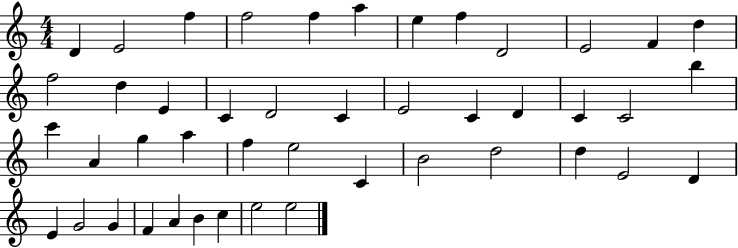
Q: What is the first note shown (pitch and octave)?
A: D4